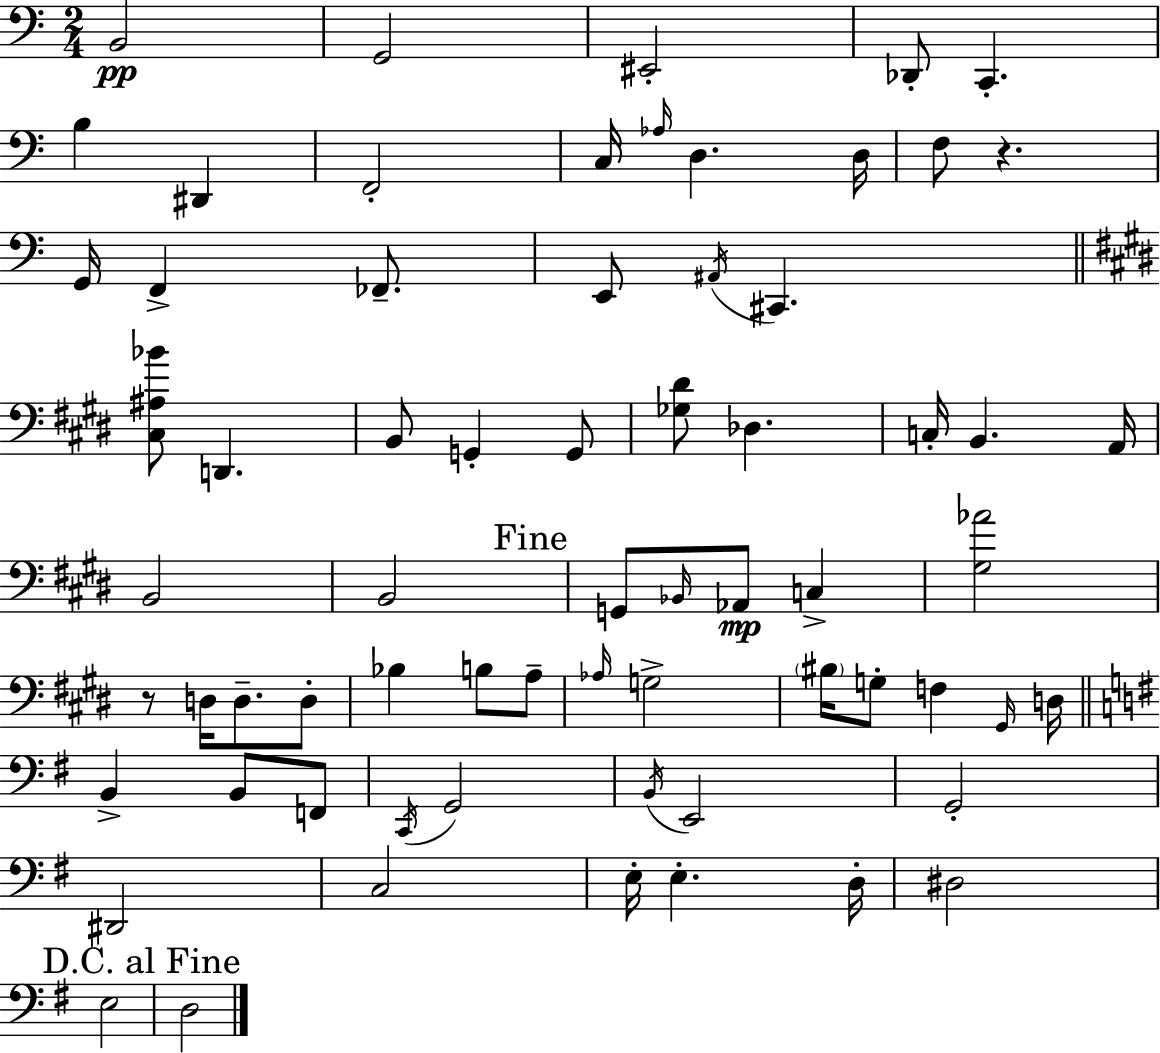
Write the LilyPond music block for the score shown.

{
  \clef bass
  \numericTimeSignature
  \time 2/4
  \key c \major
  b,2\pp | g,2 | eis,2-. | des,8-. c,4.-. | \break b4 dis,4 | f,2-. | c16 \grace { aes16 } d4. d16 | f8 r4. | \break g,16 f,4-> fes,8.-- | e,8 \acciaccatura { ais,16 } cis,4. | \bar "||" \break \key e \major <cis ais bes'>8 d,4. | b,8 g,4-. g,8 | <ges dis'>8 des4. | c16-. b,4. a,16 | \break b,2 | b,2 | \once \override Score.RehearsalMark.break-visibility = #begin-of-line-invisible \once \override Score.RehearsalMark.self-alignment-X = #RIGHT \mark "Fine" g,8 \grace { bes,16 }\mp aes,8 c4-> | <gis aes'>2 | \break r8 d16 d8.-- d8-. | bes4 b8 a8-- | \grace { aes16 } g2-> | \parenthesize bis16 g8-. f4 \grace { gis,16 } d16 | \break \bar "||" \break \key g \major b,4-> b,8 f,8 | \acciaccatura { c,16 } g,2 | \acciaccatura { b,16 } e,2 | g,2-. | \break dis,2 | c2 | e16-. e4.-. d16-. | dis2 | \break e2 | d2 | \once \override Score.RehearsalMark.break-visibility = #begin-of-line-invisible \once \override Score.RehearsalMark.self-alignment-X = #RIGHT \mark "D.C. al Fine" \bar "|."
}